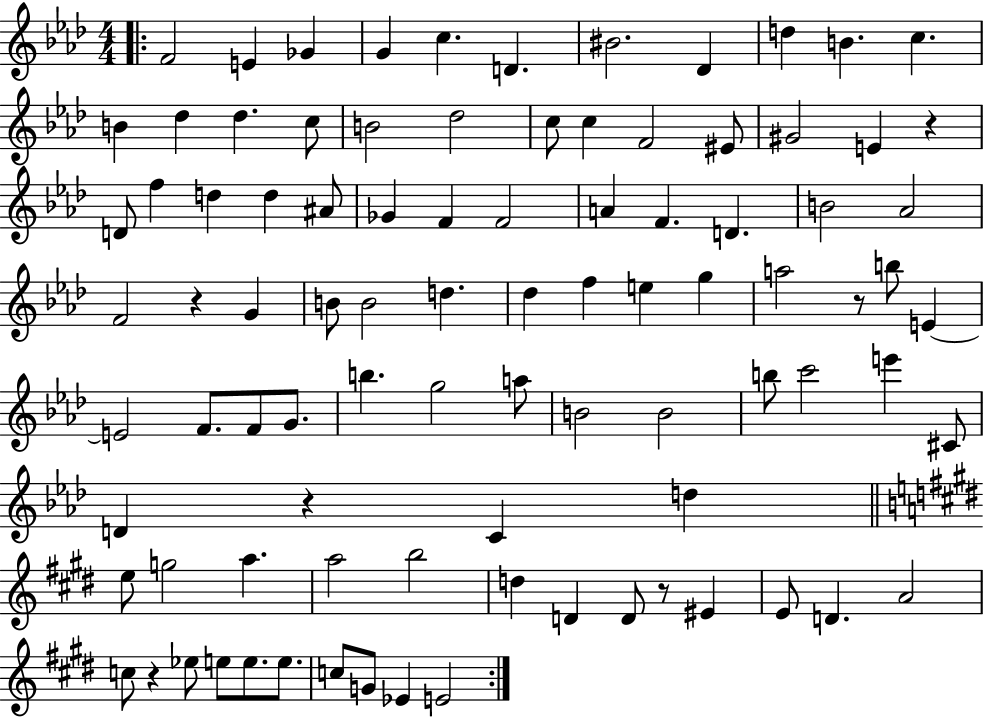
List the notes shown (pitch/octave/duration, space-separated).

F4/h E4/q Gb4/q G4/q C5/q. D4/q. B#4/h. Db4/q D5/q B4/q. C5/q. B4/q Db5/q Db5/q. C5/e B4/h Db5/h C5/e C5/q F4/h E#4/e G#4/h E4/q R/q D4/e F5/q D5/q D5/q A#4/e Gb4/q F4/q F4/h A4/q F4/q. D4/q. B4/h Ab4/h F4/h R/q G4/q B4/e B4/h D5/q. Db5/q F5/q E5/q G5/q A5/h R/e B5/e E4/q E4/h F4/e. F4/e G4/e. B5/q. G5/h A5/e B4/h B4/h B5/e C6/h E6/q C#4/e D4/q R/q C4/q D5/q E5/e G5/h A5/q. A5/h B5/h D5/q D4/q D4/e R/e E#4/q E4/e D4/q. A4/h C5/e R/q Eb5/e E5/e E5/e. E5/e. C5/e G4/e Eb4/q E4/h